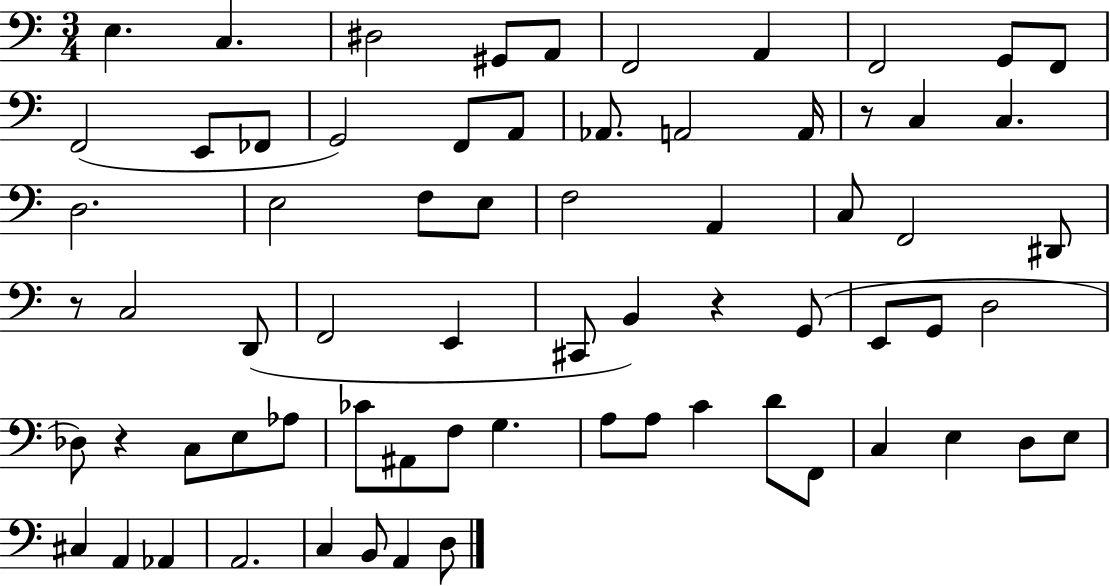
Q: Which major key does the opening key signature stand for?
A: C major